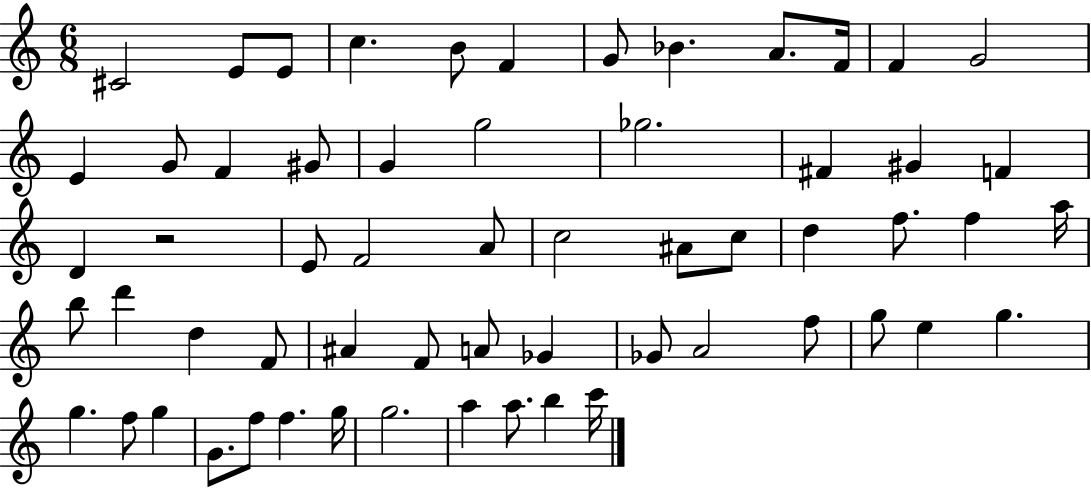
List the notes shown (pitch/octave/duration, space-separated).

C#4/h E4/e E4/e C5/q. B4/e F4/q G4/e Bb4/q. A4/e. F4/s F4/q G4/h E4/q G4/e F4/q G#4/e G4/q G5/h Gb5/h. F#4/q G#4/q F4/q D4/q R/h E4/e F4/h A4/e C5/h A#4/e C5/e D5/q F5/e. F5/q A5/s B5/e D6/q D5/q F4/e A#4/q F4/e A4/e Gb4/q Gb4/e A4/h F5/e G5/e E5/q G5/q. G5/q. F5/e G5/q G4/e. F5/e F5/q. G5/s G5/h. A5/q A5/e. B5/q C6/s